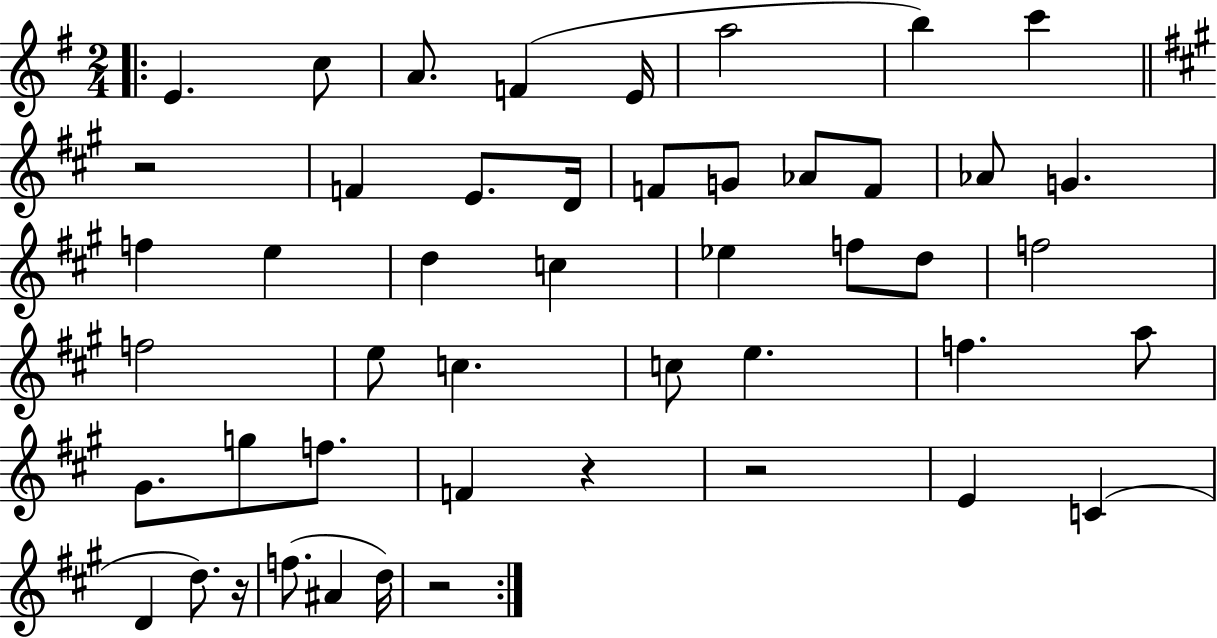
E4/q. C5/e A4/e. F4/q E4/s A5/h B5/q C6/q R/h F4/q E4/e. D4/s F4/e G4/e Ab4/e F4/e Ab4/e G4/q. F5/q E5/q D5/q C5/q Eb5/q F5/e D5/e F5/h F5/h E5/e C5/q. C5/e E5/q. F5/q. A5/e G#4/e. G5/e F5/e. F4/q R/q R/h E4/q C4/q D4/q D5/e. R/s F5/e. A#4/q D5/s R/h